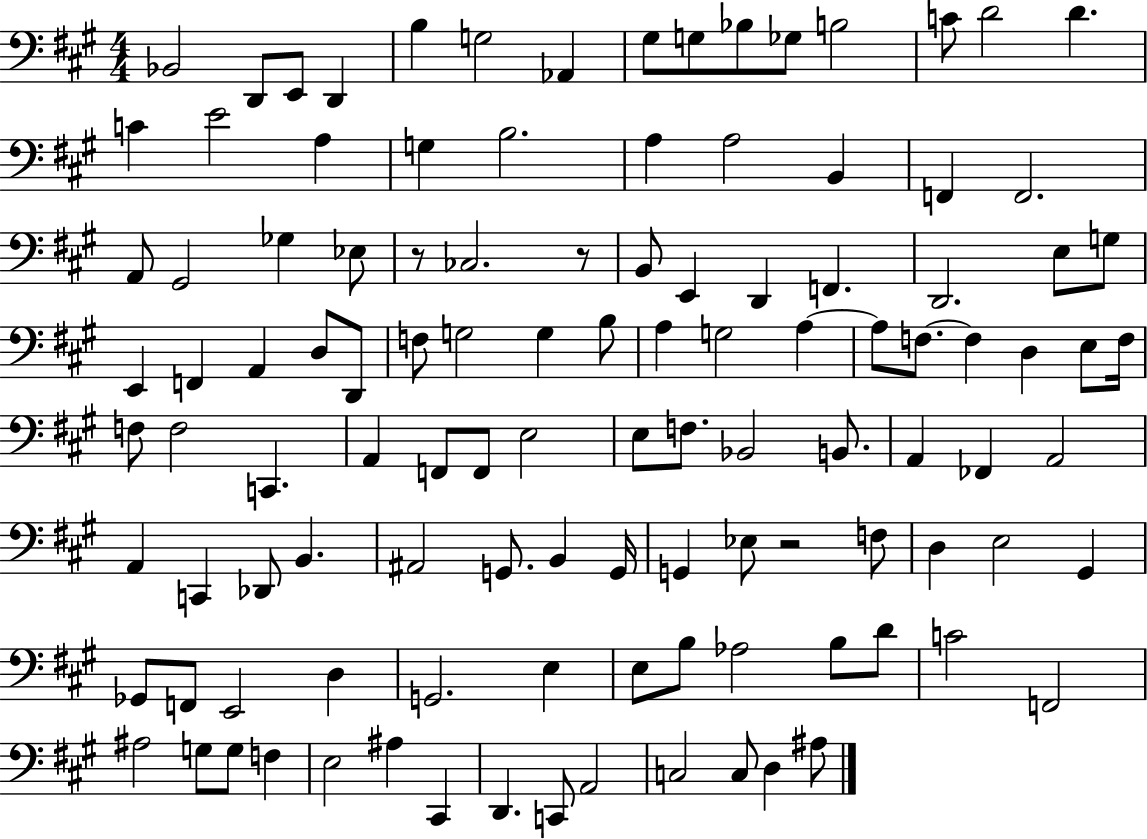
X:1
T:
M:4/4
L:1/8
K:A clef=bass
_B,,4 D,, E,, D,,2 | B,2 =G,4 _A,,2 | G, =G, _B, _G, =B,4 | =C D4 D3 |
=C2 E4 A,2 | =G,2 B,6 | A,2 A,4 B,,2 | =F,,2 =F,,6 |
A,, G,,4 _G,2 _E, | z _C,6 z | B,, E,,2 D,,2 =F,,3 | D,,6 E, =G, |
E,,2 =F,,2 A,,2 D, D,, | =F, =G,4 =G,2 B, | A,2 =G,4 A,2- | A, =F,3/2- =F,2 D,2 E, =F,/2 |
=F, =F,4 =C,,3 | A,,2 =F,, =F,, E,4 | E, =F,3/2 _B,,4 =B,,3/2 | A,,2 _F,,2 A,,4 |
A,,2 =C,,2 _D,, B,,3 | ^A,,4 =G,,3/2 B,,2 =G,,/2 | =G,,2 _E, z4 =F, | D,2 E,4 G,,2 |
_G,, =F,, E,,4 D,2 | =G,,6 E,2 | E, B, _A,4 B, D | =C4 =F,,4 |
^A,4 =G, =G, =F,2 | E,4 ^A,2 C,,2 | D,,3 =C,, A,,4 | =C,4 =C, D,2 ^A, |]